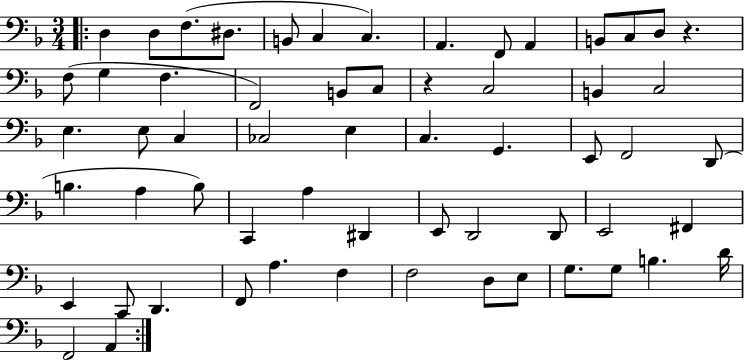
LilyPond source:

{
  \clef bass
  \numericTimeSignature
  \time 3/4
  \key f \major
  \repeat volta 2 { \bar ".|:" d4 d8 f8.( dis8. | b,8 c4 c4.) | a,4. f,8 a,4 | b,8 c8 d8 r4. | \break f8( g4 f4. | f,2) b,8 c8 | r4 c2 | b,4 c2 | \break e4. e8 c4 | ces2 e4 | c4. g,4. | e,8 f,2 d,8( | \break b4. a4 b8) | c,4 a4 dis,4 | e,8 d,2 d,8 | e,2 fis,4 | \break e,4 c,8 d,4. | f,8 a4. f4 | f2 d8 e8 | g8. g8 b4. d'16 | \break f,2 a,4 | }
}